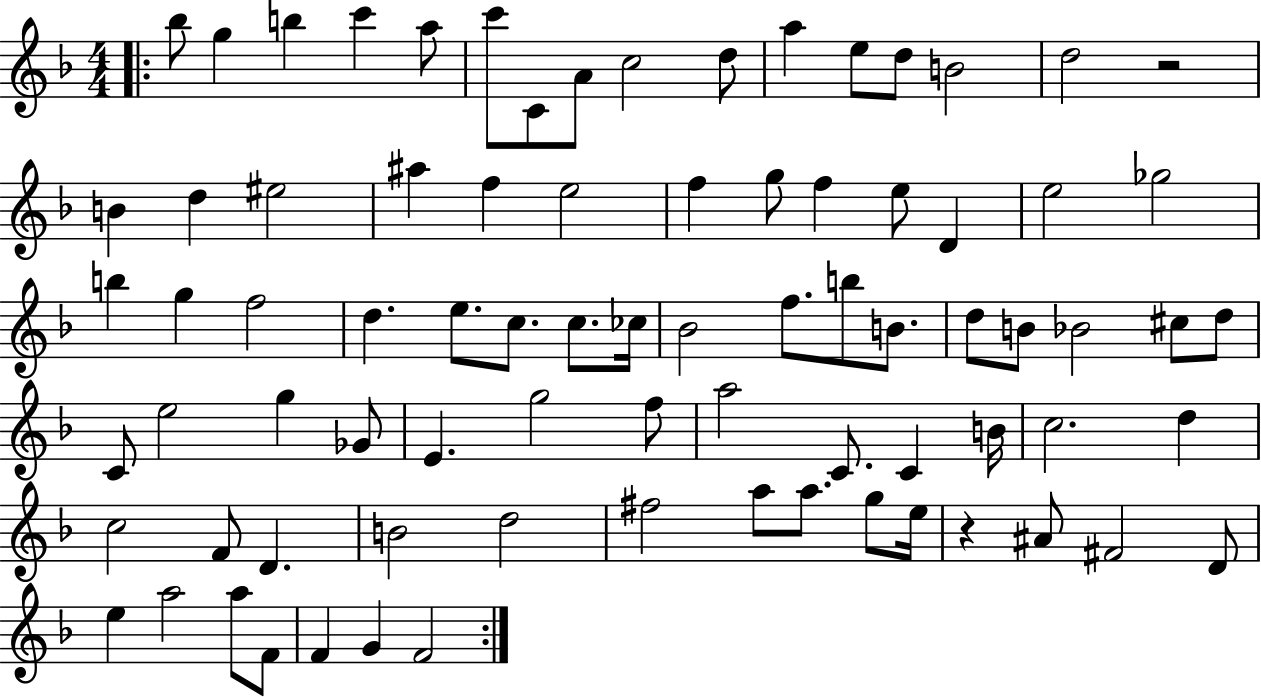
{
  \clef treble
  \numericTimeSignature
  \time 4/4
  \key f \major
  \repeat volta 2 { \bar ".|:" bes''8 g''4 b''4 c'''4 a''8 | c'''8 c'8 a'8 c''2 d''8 | a''4 e''8 d''8 b'2 | d''2 r2 | \break b'4 d''4 eis''2 | ais''4 f''4 e''2 | f''4 g''8 f''4 e''8 d'4 | e''2 ges''2 | \break b''4 g''4 f''2 | d''4. e''8. c''8. c''8. ces''16 | bes'2 f''8. b''8 b'8. | d''8 b'8 bes'2 cis''8 d''8 | \break c'8 e''2 g''4 ges'8 | e'4. g''2 f''8 | a''2 c'8. c'4 b'16 | c''2. d''4 | \break c''2 f'8 d'4. | b'2 d''2 | fis''2 a''8 a''8. g''8 e''16 | r4 ais'8 fis'2 d'8 | \break e''4 a''2 a''8 f'8 | f'4 g'4 f'2 | }
}